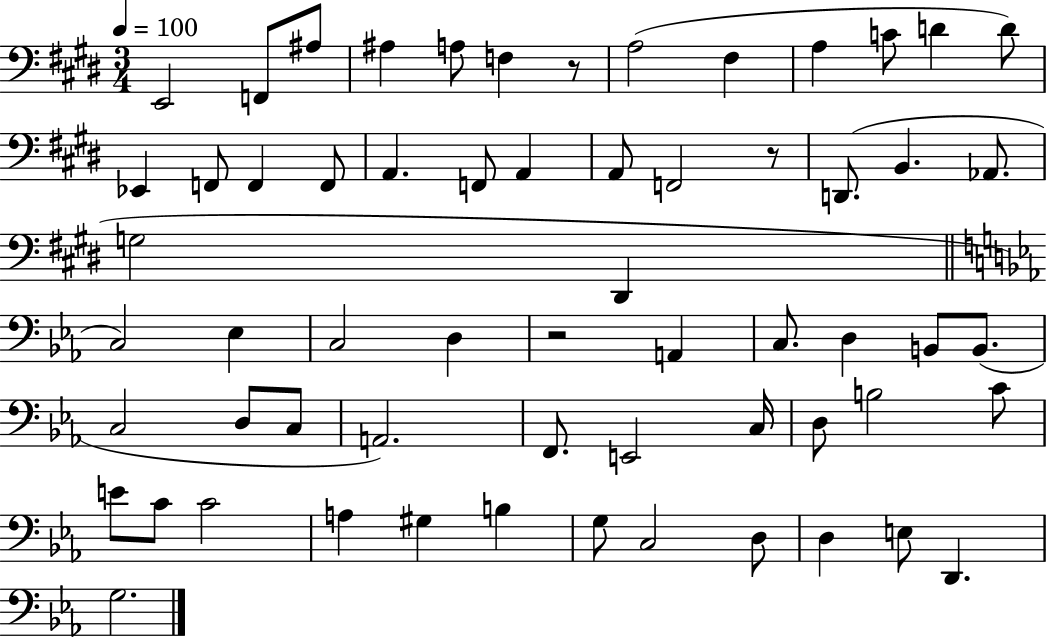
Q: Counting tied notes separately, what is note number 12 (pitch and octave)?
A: D4